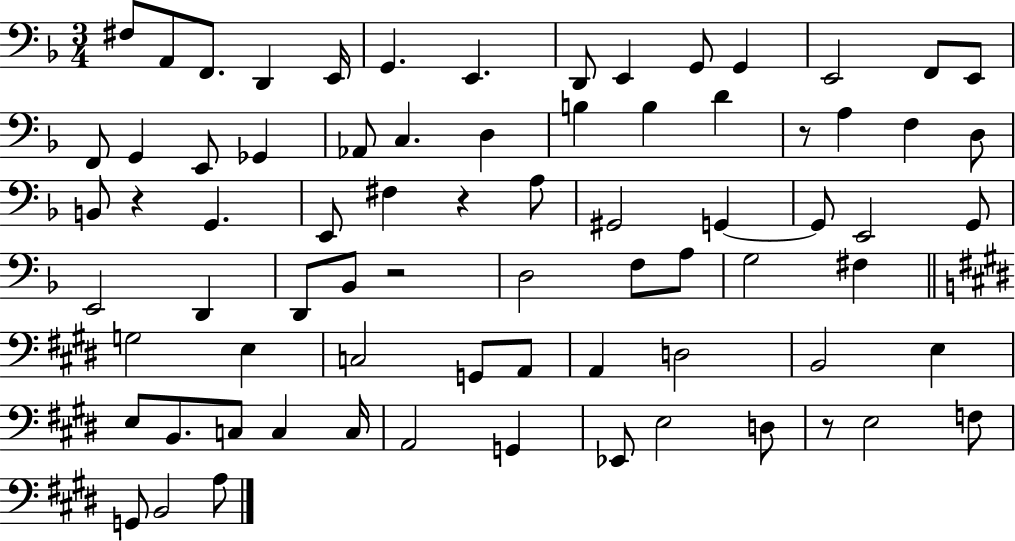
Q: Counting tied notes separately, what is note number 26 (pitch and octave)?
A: F3